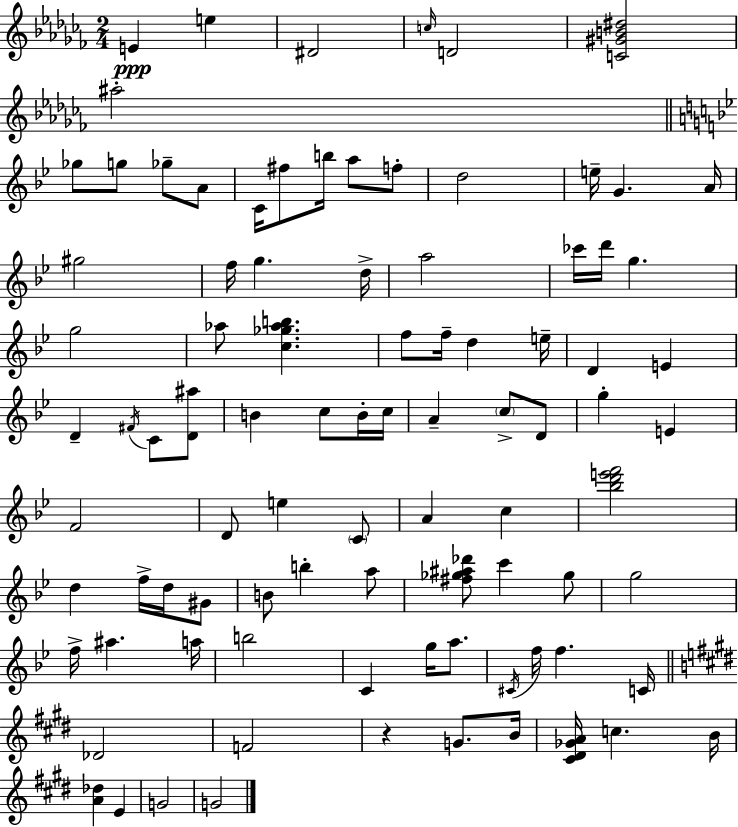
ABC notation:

X:1
T:
M:2/4
L:1/8
K:Abm
!ppp!=E2 =e2 | ^D4 | {=c/2} =D4 | [=C^G=B^d]4 |
.^a4 ||
K:Bb
_g =g !tenuto!_g A | C/2 ^f =b/2 a .=f | d4 | !tenuto!=e/2 G3 A/2 |
^g4 | f/2 g3 !accent!d/2 | a4 | _c'/2 d'/2 g3 |
g4 | _a [c_g_a=b]3 | f !tenuto!f/2 d2 !tenuto!=e/2 | D2 =E2 |
!tenuto!D2 {/^F/2} C [D^a] | =B2 c .=B/2 c/2 | !tenuto!A2 !accent!c D | .g2 =E2 |
F4 | D =e2 C | A2 c2 | [bd'=e'f']4 |
d2 !accent!f/2 d/2 ^G | =B .=b2 a | [^f_g^a_d'] c'2 _g | g4 |
!accent!f/2 ^a3 =a/2 | =b4 | C2 g/2 a3/2 | {/^C/2} f/2 f3 =C/2 ||
K:E
_D4 | =F4 | z2 =G3/2 B/2 | [CD_GA]/2 =c3 B/2 |
[A_d]2 E2 | =G4 | =G4 |]